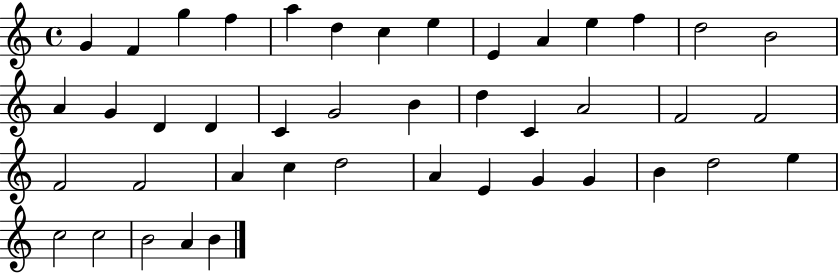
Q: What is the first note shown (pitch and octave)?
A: G4